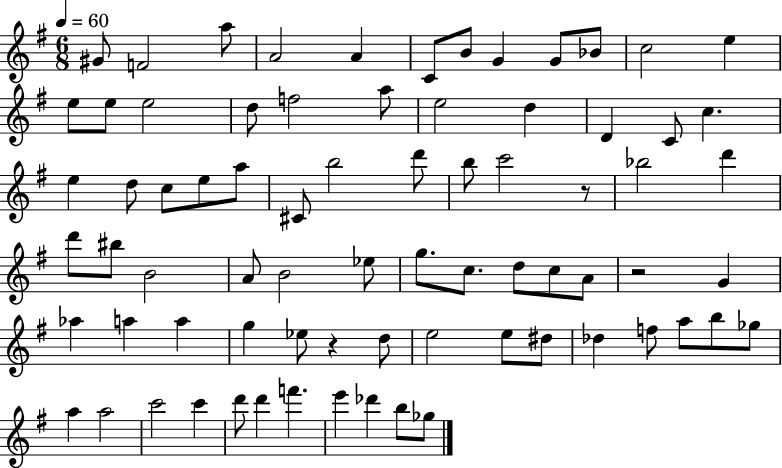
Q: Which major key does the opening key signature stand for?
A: G major